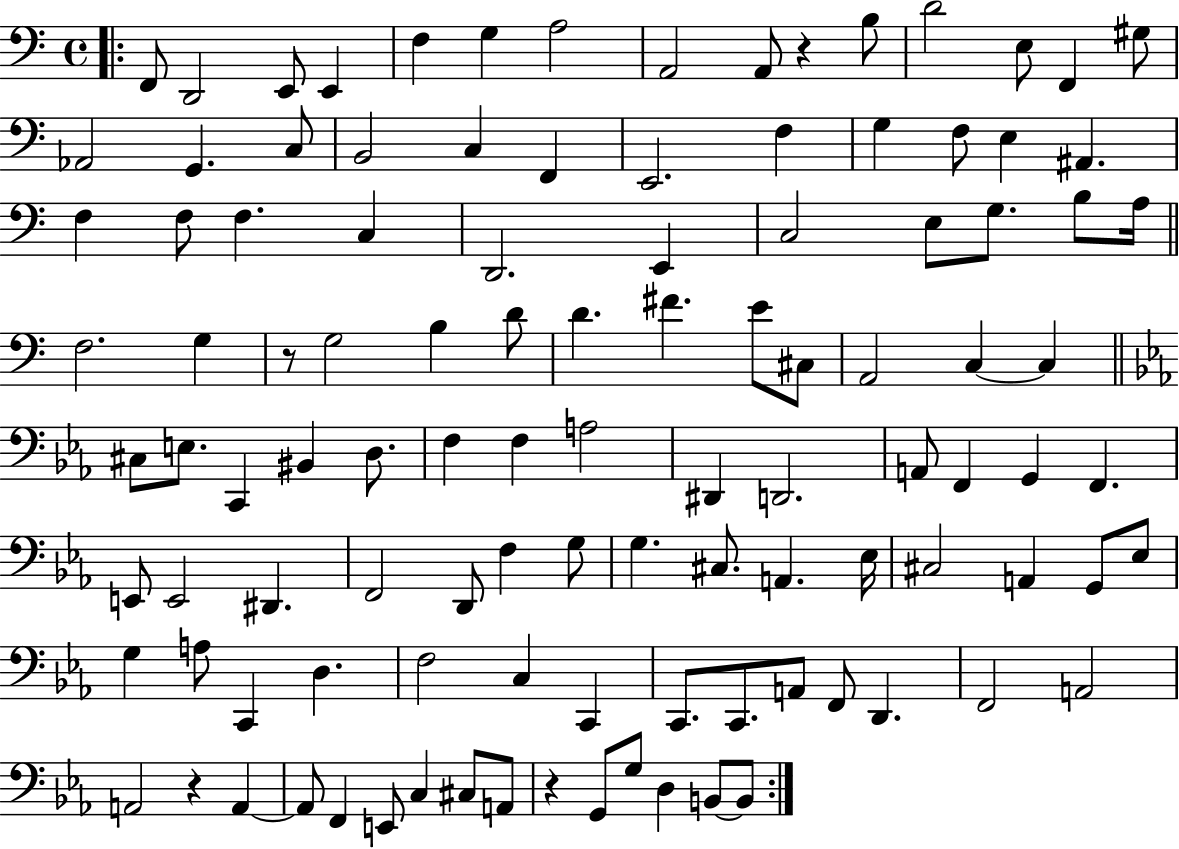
{
  \clef bass
  \time 4/4
  \defaultTimeSignature
  \key c \major
  \repeat volta 2 { \bar ".|:" f,8 d,2 e,8 e,4 | f4 g4 a2 | a,2 a,8 r4 b8 | d'2 e8 f,4 gis8 | \break aes,2 g,4. c8 | b,2 c4 f,4 | e,2. f4 | g4 f8 e4 ais,4. | \break f4 f8 f4. c4 | d,2. e,4 | c2 e8 g8. b8 a16 | \bar "||" \break \key a \minor f2. g4 | r8 g2 b4 d'8 | d'4. fis'4. e'8 cis8 | a,2 c4~ c4 | \break \bar "||" \break \key ees \major cis8 e8. c,4 bis,4 d8. | f4 f4 a2 | dis,4 d,2. | a,8 f,4 g,4 f,4. | \break e,8 e,2 dis,4. | f,2 d,8 f4 g8 | g4. cis8. a,4. ees16 | cis2 a,4 g,8 ees8 | \break g4 a8 c,4 d4. | f2 c4 c,4 | c,8. c,8. a,8 f,8 d,4. | f,2 a,2 | \break a,2 r4 a,4~ | a,8 f,4 e,8 c4 cis8 a,8 | r4 g,8 g8 d4 b,8~ b,8 | }
}